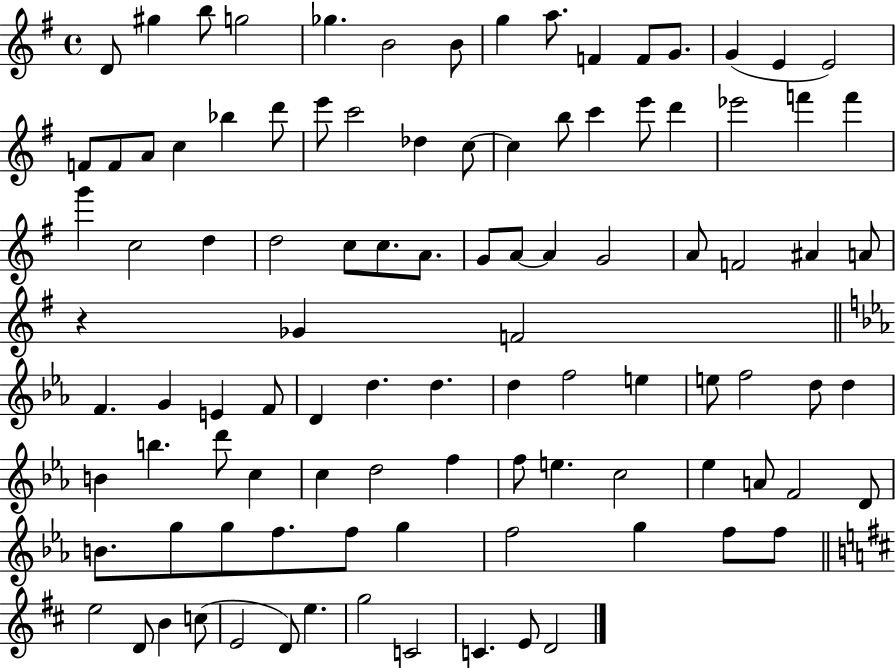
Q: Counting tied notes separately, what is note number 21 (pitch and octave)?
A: D6